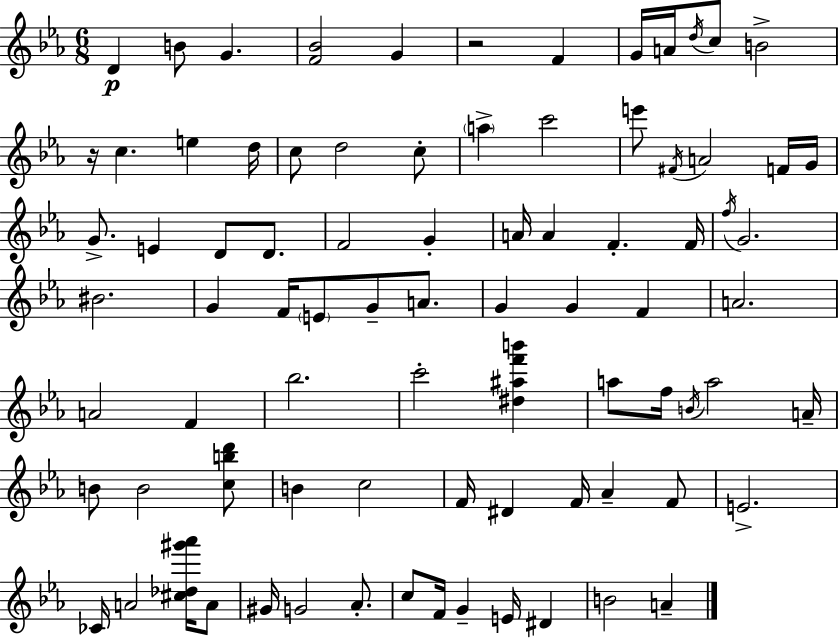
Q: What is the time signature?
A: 6/8